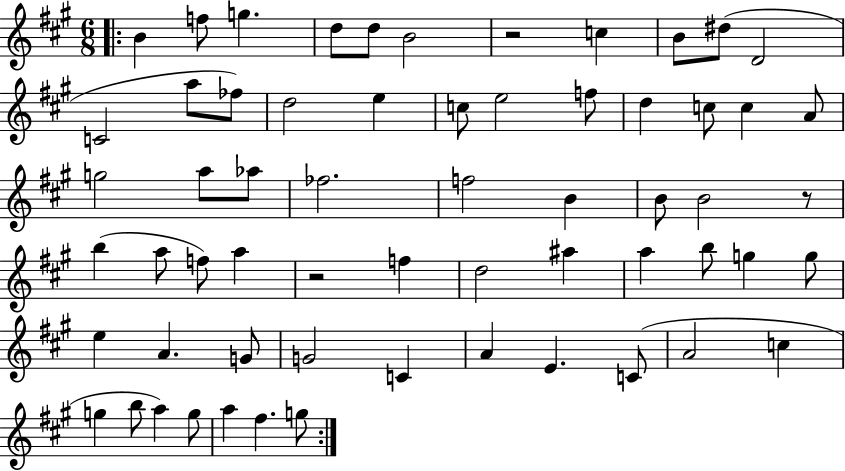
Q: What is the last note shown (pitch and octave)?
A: G5